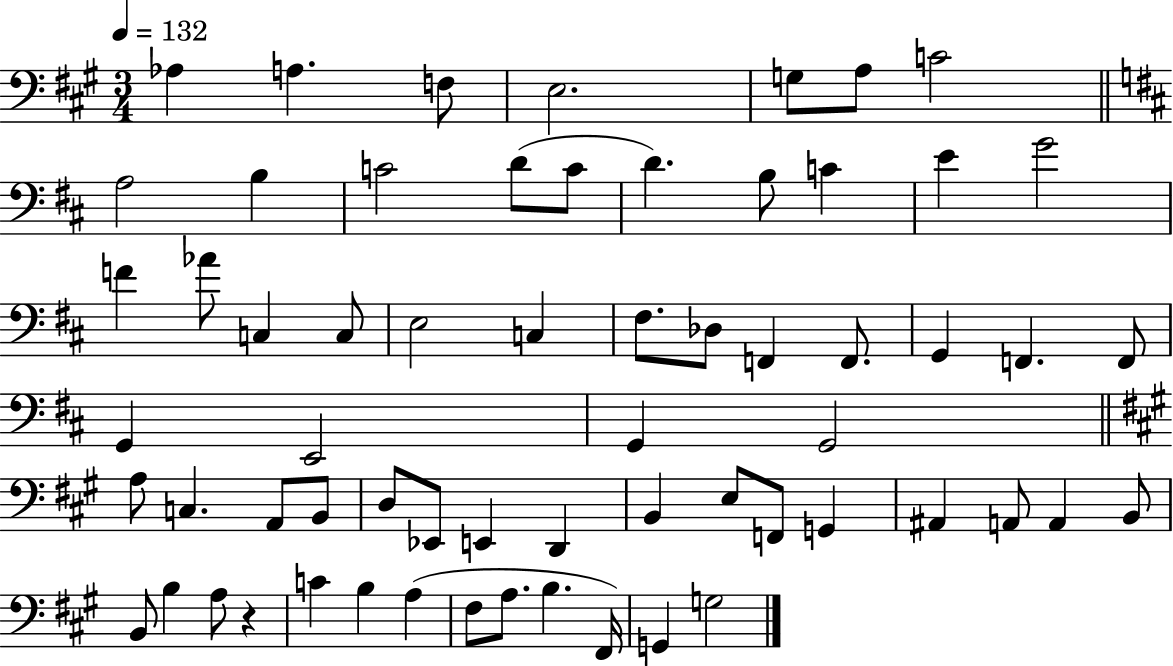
{
  \clef bass
  \numericTimeSignature
  \time 3/4
  \key a \major
  \tempo 4 = 132
  aes4 a4. f8 | e2. | g8 a8 c'2 | \bar "||" \break \key d \major a2 b4 | c'2 d'8( c'8 | d'4.) b8 c'4 | e'4 g'2 | \break f'4 aes'8 c4 c8 | e2 c4 | fis8. des8 f,4 f,8. | g,4 f,4. f,8 | \break g,4 e,2 | g,4 g,2 | \bar "||" \break \key a \major a8 c4. a,8 b,8 | d8 ees,8 e,4 d,4 | b,4 e8 f,8 g,4 | ais,4 a,8 a,4 b,8 | \break b,8 b4 a8 r4 | c'4 b4 a4( | fis8 a8. b4. fis,16) | g,4 g2 | \break \bar "|."
}